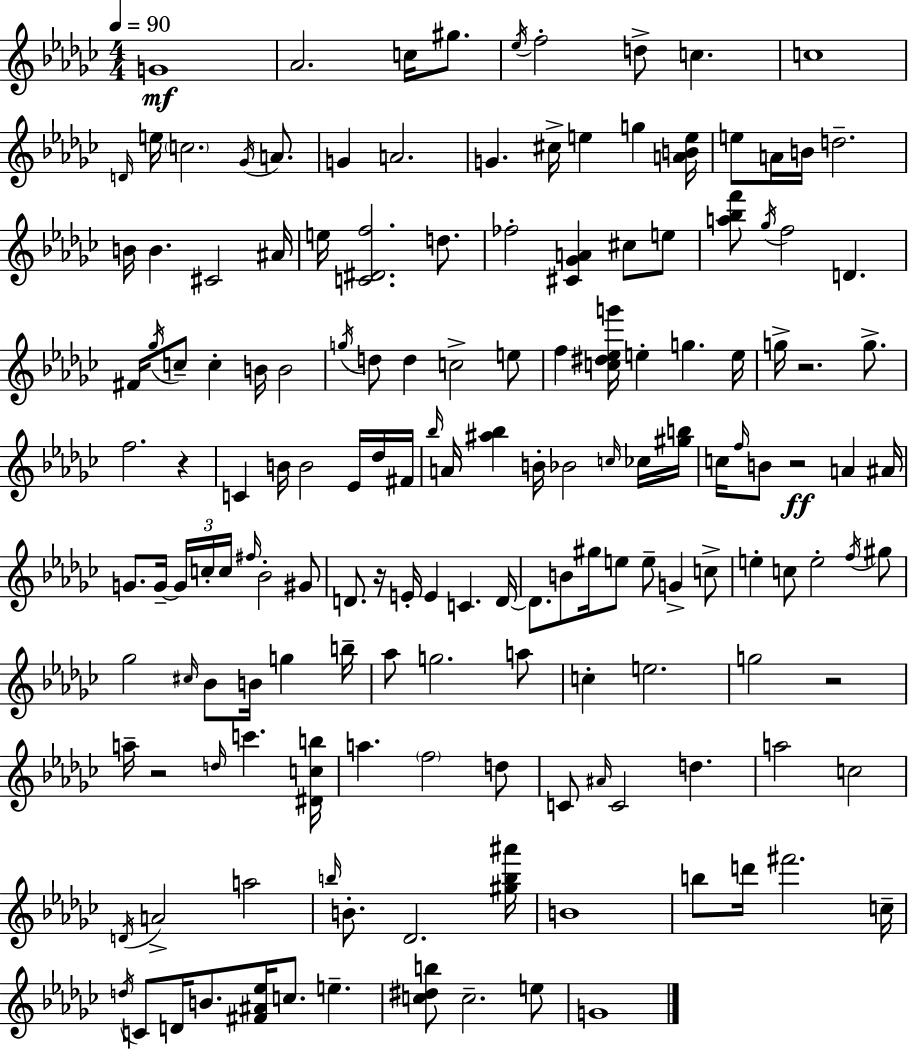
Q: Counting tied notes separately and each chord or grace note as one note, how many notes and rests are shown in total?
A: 157